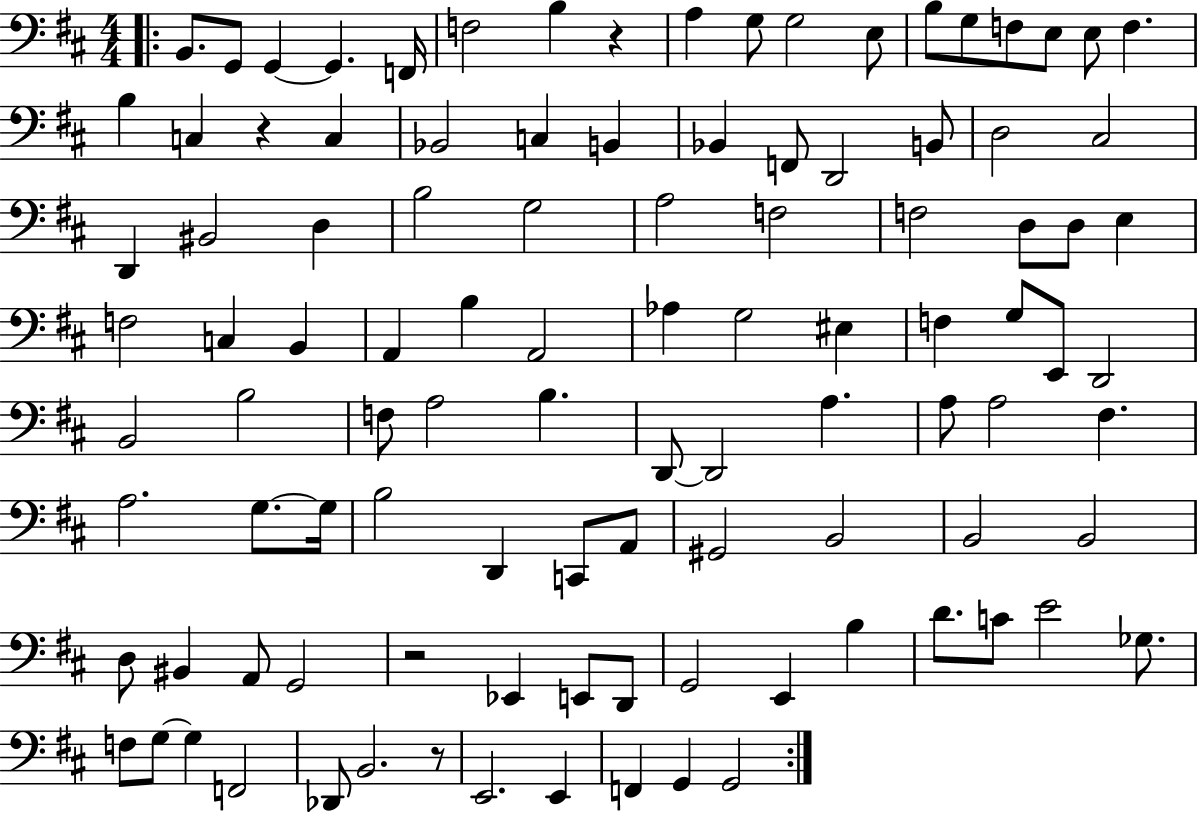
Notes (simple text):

B2/e. G2/e G2/q G2/q. F2/s F3/h B3/q R/q A3/q G3/e G3/h E3/e B3/e G3/e F3/e E3/e E3/e F3/q. B3/q C3/q R/q C3/q Bb2/h C3/q B2/q Bb2/q F2/e D2/h B2/e D3/h C#3/h D2/q B#2/h D3/q B3/h G3/h A3/h F3/h F3/h D3/e D3/e E3/q F3/h C3/q B2/q A2/q B3/q A2/h Ab3/q G3/h E#3/q F3/q G3/e E2/e D2/h B2/h B3/h F3/e A3/h B3/q. D2/e D2/h A3/q. A3/e A3/h F#3/q. A3/h. G3/e. G3/s B3/h D2/q C2/e A2/e G#2/h B2/h B2/h B2/h D3/e B#2/q A2/e G2/h R/h Eb2/q E2/e D2/e G2/h E2/q B3/q D4/e. C4/e E4/h Gb3/e. F3/e G3/e G3/q F2/h Db2/e B2/h. R/e E2/h. E2/q F2/q G2/q G2/h